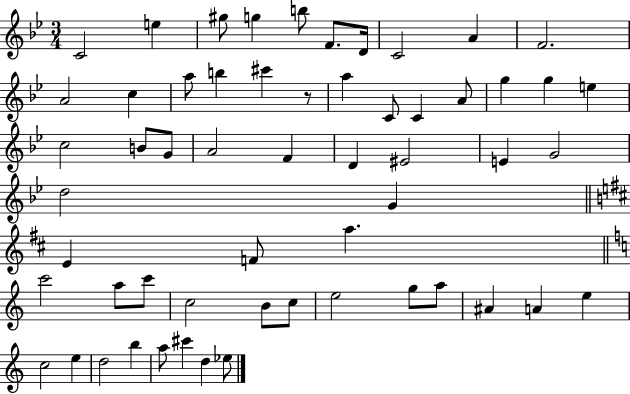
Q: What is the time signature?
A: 3/4